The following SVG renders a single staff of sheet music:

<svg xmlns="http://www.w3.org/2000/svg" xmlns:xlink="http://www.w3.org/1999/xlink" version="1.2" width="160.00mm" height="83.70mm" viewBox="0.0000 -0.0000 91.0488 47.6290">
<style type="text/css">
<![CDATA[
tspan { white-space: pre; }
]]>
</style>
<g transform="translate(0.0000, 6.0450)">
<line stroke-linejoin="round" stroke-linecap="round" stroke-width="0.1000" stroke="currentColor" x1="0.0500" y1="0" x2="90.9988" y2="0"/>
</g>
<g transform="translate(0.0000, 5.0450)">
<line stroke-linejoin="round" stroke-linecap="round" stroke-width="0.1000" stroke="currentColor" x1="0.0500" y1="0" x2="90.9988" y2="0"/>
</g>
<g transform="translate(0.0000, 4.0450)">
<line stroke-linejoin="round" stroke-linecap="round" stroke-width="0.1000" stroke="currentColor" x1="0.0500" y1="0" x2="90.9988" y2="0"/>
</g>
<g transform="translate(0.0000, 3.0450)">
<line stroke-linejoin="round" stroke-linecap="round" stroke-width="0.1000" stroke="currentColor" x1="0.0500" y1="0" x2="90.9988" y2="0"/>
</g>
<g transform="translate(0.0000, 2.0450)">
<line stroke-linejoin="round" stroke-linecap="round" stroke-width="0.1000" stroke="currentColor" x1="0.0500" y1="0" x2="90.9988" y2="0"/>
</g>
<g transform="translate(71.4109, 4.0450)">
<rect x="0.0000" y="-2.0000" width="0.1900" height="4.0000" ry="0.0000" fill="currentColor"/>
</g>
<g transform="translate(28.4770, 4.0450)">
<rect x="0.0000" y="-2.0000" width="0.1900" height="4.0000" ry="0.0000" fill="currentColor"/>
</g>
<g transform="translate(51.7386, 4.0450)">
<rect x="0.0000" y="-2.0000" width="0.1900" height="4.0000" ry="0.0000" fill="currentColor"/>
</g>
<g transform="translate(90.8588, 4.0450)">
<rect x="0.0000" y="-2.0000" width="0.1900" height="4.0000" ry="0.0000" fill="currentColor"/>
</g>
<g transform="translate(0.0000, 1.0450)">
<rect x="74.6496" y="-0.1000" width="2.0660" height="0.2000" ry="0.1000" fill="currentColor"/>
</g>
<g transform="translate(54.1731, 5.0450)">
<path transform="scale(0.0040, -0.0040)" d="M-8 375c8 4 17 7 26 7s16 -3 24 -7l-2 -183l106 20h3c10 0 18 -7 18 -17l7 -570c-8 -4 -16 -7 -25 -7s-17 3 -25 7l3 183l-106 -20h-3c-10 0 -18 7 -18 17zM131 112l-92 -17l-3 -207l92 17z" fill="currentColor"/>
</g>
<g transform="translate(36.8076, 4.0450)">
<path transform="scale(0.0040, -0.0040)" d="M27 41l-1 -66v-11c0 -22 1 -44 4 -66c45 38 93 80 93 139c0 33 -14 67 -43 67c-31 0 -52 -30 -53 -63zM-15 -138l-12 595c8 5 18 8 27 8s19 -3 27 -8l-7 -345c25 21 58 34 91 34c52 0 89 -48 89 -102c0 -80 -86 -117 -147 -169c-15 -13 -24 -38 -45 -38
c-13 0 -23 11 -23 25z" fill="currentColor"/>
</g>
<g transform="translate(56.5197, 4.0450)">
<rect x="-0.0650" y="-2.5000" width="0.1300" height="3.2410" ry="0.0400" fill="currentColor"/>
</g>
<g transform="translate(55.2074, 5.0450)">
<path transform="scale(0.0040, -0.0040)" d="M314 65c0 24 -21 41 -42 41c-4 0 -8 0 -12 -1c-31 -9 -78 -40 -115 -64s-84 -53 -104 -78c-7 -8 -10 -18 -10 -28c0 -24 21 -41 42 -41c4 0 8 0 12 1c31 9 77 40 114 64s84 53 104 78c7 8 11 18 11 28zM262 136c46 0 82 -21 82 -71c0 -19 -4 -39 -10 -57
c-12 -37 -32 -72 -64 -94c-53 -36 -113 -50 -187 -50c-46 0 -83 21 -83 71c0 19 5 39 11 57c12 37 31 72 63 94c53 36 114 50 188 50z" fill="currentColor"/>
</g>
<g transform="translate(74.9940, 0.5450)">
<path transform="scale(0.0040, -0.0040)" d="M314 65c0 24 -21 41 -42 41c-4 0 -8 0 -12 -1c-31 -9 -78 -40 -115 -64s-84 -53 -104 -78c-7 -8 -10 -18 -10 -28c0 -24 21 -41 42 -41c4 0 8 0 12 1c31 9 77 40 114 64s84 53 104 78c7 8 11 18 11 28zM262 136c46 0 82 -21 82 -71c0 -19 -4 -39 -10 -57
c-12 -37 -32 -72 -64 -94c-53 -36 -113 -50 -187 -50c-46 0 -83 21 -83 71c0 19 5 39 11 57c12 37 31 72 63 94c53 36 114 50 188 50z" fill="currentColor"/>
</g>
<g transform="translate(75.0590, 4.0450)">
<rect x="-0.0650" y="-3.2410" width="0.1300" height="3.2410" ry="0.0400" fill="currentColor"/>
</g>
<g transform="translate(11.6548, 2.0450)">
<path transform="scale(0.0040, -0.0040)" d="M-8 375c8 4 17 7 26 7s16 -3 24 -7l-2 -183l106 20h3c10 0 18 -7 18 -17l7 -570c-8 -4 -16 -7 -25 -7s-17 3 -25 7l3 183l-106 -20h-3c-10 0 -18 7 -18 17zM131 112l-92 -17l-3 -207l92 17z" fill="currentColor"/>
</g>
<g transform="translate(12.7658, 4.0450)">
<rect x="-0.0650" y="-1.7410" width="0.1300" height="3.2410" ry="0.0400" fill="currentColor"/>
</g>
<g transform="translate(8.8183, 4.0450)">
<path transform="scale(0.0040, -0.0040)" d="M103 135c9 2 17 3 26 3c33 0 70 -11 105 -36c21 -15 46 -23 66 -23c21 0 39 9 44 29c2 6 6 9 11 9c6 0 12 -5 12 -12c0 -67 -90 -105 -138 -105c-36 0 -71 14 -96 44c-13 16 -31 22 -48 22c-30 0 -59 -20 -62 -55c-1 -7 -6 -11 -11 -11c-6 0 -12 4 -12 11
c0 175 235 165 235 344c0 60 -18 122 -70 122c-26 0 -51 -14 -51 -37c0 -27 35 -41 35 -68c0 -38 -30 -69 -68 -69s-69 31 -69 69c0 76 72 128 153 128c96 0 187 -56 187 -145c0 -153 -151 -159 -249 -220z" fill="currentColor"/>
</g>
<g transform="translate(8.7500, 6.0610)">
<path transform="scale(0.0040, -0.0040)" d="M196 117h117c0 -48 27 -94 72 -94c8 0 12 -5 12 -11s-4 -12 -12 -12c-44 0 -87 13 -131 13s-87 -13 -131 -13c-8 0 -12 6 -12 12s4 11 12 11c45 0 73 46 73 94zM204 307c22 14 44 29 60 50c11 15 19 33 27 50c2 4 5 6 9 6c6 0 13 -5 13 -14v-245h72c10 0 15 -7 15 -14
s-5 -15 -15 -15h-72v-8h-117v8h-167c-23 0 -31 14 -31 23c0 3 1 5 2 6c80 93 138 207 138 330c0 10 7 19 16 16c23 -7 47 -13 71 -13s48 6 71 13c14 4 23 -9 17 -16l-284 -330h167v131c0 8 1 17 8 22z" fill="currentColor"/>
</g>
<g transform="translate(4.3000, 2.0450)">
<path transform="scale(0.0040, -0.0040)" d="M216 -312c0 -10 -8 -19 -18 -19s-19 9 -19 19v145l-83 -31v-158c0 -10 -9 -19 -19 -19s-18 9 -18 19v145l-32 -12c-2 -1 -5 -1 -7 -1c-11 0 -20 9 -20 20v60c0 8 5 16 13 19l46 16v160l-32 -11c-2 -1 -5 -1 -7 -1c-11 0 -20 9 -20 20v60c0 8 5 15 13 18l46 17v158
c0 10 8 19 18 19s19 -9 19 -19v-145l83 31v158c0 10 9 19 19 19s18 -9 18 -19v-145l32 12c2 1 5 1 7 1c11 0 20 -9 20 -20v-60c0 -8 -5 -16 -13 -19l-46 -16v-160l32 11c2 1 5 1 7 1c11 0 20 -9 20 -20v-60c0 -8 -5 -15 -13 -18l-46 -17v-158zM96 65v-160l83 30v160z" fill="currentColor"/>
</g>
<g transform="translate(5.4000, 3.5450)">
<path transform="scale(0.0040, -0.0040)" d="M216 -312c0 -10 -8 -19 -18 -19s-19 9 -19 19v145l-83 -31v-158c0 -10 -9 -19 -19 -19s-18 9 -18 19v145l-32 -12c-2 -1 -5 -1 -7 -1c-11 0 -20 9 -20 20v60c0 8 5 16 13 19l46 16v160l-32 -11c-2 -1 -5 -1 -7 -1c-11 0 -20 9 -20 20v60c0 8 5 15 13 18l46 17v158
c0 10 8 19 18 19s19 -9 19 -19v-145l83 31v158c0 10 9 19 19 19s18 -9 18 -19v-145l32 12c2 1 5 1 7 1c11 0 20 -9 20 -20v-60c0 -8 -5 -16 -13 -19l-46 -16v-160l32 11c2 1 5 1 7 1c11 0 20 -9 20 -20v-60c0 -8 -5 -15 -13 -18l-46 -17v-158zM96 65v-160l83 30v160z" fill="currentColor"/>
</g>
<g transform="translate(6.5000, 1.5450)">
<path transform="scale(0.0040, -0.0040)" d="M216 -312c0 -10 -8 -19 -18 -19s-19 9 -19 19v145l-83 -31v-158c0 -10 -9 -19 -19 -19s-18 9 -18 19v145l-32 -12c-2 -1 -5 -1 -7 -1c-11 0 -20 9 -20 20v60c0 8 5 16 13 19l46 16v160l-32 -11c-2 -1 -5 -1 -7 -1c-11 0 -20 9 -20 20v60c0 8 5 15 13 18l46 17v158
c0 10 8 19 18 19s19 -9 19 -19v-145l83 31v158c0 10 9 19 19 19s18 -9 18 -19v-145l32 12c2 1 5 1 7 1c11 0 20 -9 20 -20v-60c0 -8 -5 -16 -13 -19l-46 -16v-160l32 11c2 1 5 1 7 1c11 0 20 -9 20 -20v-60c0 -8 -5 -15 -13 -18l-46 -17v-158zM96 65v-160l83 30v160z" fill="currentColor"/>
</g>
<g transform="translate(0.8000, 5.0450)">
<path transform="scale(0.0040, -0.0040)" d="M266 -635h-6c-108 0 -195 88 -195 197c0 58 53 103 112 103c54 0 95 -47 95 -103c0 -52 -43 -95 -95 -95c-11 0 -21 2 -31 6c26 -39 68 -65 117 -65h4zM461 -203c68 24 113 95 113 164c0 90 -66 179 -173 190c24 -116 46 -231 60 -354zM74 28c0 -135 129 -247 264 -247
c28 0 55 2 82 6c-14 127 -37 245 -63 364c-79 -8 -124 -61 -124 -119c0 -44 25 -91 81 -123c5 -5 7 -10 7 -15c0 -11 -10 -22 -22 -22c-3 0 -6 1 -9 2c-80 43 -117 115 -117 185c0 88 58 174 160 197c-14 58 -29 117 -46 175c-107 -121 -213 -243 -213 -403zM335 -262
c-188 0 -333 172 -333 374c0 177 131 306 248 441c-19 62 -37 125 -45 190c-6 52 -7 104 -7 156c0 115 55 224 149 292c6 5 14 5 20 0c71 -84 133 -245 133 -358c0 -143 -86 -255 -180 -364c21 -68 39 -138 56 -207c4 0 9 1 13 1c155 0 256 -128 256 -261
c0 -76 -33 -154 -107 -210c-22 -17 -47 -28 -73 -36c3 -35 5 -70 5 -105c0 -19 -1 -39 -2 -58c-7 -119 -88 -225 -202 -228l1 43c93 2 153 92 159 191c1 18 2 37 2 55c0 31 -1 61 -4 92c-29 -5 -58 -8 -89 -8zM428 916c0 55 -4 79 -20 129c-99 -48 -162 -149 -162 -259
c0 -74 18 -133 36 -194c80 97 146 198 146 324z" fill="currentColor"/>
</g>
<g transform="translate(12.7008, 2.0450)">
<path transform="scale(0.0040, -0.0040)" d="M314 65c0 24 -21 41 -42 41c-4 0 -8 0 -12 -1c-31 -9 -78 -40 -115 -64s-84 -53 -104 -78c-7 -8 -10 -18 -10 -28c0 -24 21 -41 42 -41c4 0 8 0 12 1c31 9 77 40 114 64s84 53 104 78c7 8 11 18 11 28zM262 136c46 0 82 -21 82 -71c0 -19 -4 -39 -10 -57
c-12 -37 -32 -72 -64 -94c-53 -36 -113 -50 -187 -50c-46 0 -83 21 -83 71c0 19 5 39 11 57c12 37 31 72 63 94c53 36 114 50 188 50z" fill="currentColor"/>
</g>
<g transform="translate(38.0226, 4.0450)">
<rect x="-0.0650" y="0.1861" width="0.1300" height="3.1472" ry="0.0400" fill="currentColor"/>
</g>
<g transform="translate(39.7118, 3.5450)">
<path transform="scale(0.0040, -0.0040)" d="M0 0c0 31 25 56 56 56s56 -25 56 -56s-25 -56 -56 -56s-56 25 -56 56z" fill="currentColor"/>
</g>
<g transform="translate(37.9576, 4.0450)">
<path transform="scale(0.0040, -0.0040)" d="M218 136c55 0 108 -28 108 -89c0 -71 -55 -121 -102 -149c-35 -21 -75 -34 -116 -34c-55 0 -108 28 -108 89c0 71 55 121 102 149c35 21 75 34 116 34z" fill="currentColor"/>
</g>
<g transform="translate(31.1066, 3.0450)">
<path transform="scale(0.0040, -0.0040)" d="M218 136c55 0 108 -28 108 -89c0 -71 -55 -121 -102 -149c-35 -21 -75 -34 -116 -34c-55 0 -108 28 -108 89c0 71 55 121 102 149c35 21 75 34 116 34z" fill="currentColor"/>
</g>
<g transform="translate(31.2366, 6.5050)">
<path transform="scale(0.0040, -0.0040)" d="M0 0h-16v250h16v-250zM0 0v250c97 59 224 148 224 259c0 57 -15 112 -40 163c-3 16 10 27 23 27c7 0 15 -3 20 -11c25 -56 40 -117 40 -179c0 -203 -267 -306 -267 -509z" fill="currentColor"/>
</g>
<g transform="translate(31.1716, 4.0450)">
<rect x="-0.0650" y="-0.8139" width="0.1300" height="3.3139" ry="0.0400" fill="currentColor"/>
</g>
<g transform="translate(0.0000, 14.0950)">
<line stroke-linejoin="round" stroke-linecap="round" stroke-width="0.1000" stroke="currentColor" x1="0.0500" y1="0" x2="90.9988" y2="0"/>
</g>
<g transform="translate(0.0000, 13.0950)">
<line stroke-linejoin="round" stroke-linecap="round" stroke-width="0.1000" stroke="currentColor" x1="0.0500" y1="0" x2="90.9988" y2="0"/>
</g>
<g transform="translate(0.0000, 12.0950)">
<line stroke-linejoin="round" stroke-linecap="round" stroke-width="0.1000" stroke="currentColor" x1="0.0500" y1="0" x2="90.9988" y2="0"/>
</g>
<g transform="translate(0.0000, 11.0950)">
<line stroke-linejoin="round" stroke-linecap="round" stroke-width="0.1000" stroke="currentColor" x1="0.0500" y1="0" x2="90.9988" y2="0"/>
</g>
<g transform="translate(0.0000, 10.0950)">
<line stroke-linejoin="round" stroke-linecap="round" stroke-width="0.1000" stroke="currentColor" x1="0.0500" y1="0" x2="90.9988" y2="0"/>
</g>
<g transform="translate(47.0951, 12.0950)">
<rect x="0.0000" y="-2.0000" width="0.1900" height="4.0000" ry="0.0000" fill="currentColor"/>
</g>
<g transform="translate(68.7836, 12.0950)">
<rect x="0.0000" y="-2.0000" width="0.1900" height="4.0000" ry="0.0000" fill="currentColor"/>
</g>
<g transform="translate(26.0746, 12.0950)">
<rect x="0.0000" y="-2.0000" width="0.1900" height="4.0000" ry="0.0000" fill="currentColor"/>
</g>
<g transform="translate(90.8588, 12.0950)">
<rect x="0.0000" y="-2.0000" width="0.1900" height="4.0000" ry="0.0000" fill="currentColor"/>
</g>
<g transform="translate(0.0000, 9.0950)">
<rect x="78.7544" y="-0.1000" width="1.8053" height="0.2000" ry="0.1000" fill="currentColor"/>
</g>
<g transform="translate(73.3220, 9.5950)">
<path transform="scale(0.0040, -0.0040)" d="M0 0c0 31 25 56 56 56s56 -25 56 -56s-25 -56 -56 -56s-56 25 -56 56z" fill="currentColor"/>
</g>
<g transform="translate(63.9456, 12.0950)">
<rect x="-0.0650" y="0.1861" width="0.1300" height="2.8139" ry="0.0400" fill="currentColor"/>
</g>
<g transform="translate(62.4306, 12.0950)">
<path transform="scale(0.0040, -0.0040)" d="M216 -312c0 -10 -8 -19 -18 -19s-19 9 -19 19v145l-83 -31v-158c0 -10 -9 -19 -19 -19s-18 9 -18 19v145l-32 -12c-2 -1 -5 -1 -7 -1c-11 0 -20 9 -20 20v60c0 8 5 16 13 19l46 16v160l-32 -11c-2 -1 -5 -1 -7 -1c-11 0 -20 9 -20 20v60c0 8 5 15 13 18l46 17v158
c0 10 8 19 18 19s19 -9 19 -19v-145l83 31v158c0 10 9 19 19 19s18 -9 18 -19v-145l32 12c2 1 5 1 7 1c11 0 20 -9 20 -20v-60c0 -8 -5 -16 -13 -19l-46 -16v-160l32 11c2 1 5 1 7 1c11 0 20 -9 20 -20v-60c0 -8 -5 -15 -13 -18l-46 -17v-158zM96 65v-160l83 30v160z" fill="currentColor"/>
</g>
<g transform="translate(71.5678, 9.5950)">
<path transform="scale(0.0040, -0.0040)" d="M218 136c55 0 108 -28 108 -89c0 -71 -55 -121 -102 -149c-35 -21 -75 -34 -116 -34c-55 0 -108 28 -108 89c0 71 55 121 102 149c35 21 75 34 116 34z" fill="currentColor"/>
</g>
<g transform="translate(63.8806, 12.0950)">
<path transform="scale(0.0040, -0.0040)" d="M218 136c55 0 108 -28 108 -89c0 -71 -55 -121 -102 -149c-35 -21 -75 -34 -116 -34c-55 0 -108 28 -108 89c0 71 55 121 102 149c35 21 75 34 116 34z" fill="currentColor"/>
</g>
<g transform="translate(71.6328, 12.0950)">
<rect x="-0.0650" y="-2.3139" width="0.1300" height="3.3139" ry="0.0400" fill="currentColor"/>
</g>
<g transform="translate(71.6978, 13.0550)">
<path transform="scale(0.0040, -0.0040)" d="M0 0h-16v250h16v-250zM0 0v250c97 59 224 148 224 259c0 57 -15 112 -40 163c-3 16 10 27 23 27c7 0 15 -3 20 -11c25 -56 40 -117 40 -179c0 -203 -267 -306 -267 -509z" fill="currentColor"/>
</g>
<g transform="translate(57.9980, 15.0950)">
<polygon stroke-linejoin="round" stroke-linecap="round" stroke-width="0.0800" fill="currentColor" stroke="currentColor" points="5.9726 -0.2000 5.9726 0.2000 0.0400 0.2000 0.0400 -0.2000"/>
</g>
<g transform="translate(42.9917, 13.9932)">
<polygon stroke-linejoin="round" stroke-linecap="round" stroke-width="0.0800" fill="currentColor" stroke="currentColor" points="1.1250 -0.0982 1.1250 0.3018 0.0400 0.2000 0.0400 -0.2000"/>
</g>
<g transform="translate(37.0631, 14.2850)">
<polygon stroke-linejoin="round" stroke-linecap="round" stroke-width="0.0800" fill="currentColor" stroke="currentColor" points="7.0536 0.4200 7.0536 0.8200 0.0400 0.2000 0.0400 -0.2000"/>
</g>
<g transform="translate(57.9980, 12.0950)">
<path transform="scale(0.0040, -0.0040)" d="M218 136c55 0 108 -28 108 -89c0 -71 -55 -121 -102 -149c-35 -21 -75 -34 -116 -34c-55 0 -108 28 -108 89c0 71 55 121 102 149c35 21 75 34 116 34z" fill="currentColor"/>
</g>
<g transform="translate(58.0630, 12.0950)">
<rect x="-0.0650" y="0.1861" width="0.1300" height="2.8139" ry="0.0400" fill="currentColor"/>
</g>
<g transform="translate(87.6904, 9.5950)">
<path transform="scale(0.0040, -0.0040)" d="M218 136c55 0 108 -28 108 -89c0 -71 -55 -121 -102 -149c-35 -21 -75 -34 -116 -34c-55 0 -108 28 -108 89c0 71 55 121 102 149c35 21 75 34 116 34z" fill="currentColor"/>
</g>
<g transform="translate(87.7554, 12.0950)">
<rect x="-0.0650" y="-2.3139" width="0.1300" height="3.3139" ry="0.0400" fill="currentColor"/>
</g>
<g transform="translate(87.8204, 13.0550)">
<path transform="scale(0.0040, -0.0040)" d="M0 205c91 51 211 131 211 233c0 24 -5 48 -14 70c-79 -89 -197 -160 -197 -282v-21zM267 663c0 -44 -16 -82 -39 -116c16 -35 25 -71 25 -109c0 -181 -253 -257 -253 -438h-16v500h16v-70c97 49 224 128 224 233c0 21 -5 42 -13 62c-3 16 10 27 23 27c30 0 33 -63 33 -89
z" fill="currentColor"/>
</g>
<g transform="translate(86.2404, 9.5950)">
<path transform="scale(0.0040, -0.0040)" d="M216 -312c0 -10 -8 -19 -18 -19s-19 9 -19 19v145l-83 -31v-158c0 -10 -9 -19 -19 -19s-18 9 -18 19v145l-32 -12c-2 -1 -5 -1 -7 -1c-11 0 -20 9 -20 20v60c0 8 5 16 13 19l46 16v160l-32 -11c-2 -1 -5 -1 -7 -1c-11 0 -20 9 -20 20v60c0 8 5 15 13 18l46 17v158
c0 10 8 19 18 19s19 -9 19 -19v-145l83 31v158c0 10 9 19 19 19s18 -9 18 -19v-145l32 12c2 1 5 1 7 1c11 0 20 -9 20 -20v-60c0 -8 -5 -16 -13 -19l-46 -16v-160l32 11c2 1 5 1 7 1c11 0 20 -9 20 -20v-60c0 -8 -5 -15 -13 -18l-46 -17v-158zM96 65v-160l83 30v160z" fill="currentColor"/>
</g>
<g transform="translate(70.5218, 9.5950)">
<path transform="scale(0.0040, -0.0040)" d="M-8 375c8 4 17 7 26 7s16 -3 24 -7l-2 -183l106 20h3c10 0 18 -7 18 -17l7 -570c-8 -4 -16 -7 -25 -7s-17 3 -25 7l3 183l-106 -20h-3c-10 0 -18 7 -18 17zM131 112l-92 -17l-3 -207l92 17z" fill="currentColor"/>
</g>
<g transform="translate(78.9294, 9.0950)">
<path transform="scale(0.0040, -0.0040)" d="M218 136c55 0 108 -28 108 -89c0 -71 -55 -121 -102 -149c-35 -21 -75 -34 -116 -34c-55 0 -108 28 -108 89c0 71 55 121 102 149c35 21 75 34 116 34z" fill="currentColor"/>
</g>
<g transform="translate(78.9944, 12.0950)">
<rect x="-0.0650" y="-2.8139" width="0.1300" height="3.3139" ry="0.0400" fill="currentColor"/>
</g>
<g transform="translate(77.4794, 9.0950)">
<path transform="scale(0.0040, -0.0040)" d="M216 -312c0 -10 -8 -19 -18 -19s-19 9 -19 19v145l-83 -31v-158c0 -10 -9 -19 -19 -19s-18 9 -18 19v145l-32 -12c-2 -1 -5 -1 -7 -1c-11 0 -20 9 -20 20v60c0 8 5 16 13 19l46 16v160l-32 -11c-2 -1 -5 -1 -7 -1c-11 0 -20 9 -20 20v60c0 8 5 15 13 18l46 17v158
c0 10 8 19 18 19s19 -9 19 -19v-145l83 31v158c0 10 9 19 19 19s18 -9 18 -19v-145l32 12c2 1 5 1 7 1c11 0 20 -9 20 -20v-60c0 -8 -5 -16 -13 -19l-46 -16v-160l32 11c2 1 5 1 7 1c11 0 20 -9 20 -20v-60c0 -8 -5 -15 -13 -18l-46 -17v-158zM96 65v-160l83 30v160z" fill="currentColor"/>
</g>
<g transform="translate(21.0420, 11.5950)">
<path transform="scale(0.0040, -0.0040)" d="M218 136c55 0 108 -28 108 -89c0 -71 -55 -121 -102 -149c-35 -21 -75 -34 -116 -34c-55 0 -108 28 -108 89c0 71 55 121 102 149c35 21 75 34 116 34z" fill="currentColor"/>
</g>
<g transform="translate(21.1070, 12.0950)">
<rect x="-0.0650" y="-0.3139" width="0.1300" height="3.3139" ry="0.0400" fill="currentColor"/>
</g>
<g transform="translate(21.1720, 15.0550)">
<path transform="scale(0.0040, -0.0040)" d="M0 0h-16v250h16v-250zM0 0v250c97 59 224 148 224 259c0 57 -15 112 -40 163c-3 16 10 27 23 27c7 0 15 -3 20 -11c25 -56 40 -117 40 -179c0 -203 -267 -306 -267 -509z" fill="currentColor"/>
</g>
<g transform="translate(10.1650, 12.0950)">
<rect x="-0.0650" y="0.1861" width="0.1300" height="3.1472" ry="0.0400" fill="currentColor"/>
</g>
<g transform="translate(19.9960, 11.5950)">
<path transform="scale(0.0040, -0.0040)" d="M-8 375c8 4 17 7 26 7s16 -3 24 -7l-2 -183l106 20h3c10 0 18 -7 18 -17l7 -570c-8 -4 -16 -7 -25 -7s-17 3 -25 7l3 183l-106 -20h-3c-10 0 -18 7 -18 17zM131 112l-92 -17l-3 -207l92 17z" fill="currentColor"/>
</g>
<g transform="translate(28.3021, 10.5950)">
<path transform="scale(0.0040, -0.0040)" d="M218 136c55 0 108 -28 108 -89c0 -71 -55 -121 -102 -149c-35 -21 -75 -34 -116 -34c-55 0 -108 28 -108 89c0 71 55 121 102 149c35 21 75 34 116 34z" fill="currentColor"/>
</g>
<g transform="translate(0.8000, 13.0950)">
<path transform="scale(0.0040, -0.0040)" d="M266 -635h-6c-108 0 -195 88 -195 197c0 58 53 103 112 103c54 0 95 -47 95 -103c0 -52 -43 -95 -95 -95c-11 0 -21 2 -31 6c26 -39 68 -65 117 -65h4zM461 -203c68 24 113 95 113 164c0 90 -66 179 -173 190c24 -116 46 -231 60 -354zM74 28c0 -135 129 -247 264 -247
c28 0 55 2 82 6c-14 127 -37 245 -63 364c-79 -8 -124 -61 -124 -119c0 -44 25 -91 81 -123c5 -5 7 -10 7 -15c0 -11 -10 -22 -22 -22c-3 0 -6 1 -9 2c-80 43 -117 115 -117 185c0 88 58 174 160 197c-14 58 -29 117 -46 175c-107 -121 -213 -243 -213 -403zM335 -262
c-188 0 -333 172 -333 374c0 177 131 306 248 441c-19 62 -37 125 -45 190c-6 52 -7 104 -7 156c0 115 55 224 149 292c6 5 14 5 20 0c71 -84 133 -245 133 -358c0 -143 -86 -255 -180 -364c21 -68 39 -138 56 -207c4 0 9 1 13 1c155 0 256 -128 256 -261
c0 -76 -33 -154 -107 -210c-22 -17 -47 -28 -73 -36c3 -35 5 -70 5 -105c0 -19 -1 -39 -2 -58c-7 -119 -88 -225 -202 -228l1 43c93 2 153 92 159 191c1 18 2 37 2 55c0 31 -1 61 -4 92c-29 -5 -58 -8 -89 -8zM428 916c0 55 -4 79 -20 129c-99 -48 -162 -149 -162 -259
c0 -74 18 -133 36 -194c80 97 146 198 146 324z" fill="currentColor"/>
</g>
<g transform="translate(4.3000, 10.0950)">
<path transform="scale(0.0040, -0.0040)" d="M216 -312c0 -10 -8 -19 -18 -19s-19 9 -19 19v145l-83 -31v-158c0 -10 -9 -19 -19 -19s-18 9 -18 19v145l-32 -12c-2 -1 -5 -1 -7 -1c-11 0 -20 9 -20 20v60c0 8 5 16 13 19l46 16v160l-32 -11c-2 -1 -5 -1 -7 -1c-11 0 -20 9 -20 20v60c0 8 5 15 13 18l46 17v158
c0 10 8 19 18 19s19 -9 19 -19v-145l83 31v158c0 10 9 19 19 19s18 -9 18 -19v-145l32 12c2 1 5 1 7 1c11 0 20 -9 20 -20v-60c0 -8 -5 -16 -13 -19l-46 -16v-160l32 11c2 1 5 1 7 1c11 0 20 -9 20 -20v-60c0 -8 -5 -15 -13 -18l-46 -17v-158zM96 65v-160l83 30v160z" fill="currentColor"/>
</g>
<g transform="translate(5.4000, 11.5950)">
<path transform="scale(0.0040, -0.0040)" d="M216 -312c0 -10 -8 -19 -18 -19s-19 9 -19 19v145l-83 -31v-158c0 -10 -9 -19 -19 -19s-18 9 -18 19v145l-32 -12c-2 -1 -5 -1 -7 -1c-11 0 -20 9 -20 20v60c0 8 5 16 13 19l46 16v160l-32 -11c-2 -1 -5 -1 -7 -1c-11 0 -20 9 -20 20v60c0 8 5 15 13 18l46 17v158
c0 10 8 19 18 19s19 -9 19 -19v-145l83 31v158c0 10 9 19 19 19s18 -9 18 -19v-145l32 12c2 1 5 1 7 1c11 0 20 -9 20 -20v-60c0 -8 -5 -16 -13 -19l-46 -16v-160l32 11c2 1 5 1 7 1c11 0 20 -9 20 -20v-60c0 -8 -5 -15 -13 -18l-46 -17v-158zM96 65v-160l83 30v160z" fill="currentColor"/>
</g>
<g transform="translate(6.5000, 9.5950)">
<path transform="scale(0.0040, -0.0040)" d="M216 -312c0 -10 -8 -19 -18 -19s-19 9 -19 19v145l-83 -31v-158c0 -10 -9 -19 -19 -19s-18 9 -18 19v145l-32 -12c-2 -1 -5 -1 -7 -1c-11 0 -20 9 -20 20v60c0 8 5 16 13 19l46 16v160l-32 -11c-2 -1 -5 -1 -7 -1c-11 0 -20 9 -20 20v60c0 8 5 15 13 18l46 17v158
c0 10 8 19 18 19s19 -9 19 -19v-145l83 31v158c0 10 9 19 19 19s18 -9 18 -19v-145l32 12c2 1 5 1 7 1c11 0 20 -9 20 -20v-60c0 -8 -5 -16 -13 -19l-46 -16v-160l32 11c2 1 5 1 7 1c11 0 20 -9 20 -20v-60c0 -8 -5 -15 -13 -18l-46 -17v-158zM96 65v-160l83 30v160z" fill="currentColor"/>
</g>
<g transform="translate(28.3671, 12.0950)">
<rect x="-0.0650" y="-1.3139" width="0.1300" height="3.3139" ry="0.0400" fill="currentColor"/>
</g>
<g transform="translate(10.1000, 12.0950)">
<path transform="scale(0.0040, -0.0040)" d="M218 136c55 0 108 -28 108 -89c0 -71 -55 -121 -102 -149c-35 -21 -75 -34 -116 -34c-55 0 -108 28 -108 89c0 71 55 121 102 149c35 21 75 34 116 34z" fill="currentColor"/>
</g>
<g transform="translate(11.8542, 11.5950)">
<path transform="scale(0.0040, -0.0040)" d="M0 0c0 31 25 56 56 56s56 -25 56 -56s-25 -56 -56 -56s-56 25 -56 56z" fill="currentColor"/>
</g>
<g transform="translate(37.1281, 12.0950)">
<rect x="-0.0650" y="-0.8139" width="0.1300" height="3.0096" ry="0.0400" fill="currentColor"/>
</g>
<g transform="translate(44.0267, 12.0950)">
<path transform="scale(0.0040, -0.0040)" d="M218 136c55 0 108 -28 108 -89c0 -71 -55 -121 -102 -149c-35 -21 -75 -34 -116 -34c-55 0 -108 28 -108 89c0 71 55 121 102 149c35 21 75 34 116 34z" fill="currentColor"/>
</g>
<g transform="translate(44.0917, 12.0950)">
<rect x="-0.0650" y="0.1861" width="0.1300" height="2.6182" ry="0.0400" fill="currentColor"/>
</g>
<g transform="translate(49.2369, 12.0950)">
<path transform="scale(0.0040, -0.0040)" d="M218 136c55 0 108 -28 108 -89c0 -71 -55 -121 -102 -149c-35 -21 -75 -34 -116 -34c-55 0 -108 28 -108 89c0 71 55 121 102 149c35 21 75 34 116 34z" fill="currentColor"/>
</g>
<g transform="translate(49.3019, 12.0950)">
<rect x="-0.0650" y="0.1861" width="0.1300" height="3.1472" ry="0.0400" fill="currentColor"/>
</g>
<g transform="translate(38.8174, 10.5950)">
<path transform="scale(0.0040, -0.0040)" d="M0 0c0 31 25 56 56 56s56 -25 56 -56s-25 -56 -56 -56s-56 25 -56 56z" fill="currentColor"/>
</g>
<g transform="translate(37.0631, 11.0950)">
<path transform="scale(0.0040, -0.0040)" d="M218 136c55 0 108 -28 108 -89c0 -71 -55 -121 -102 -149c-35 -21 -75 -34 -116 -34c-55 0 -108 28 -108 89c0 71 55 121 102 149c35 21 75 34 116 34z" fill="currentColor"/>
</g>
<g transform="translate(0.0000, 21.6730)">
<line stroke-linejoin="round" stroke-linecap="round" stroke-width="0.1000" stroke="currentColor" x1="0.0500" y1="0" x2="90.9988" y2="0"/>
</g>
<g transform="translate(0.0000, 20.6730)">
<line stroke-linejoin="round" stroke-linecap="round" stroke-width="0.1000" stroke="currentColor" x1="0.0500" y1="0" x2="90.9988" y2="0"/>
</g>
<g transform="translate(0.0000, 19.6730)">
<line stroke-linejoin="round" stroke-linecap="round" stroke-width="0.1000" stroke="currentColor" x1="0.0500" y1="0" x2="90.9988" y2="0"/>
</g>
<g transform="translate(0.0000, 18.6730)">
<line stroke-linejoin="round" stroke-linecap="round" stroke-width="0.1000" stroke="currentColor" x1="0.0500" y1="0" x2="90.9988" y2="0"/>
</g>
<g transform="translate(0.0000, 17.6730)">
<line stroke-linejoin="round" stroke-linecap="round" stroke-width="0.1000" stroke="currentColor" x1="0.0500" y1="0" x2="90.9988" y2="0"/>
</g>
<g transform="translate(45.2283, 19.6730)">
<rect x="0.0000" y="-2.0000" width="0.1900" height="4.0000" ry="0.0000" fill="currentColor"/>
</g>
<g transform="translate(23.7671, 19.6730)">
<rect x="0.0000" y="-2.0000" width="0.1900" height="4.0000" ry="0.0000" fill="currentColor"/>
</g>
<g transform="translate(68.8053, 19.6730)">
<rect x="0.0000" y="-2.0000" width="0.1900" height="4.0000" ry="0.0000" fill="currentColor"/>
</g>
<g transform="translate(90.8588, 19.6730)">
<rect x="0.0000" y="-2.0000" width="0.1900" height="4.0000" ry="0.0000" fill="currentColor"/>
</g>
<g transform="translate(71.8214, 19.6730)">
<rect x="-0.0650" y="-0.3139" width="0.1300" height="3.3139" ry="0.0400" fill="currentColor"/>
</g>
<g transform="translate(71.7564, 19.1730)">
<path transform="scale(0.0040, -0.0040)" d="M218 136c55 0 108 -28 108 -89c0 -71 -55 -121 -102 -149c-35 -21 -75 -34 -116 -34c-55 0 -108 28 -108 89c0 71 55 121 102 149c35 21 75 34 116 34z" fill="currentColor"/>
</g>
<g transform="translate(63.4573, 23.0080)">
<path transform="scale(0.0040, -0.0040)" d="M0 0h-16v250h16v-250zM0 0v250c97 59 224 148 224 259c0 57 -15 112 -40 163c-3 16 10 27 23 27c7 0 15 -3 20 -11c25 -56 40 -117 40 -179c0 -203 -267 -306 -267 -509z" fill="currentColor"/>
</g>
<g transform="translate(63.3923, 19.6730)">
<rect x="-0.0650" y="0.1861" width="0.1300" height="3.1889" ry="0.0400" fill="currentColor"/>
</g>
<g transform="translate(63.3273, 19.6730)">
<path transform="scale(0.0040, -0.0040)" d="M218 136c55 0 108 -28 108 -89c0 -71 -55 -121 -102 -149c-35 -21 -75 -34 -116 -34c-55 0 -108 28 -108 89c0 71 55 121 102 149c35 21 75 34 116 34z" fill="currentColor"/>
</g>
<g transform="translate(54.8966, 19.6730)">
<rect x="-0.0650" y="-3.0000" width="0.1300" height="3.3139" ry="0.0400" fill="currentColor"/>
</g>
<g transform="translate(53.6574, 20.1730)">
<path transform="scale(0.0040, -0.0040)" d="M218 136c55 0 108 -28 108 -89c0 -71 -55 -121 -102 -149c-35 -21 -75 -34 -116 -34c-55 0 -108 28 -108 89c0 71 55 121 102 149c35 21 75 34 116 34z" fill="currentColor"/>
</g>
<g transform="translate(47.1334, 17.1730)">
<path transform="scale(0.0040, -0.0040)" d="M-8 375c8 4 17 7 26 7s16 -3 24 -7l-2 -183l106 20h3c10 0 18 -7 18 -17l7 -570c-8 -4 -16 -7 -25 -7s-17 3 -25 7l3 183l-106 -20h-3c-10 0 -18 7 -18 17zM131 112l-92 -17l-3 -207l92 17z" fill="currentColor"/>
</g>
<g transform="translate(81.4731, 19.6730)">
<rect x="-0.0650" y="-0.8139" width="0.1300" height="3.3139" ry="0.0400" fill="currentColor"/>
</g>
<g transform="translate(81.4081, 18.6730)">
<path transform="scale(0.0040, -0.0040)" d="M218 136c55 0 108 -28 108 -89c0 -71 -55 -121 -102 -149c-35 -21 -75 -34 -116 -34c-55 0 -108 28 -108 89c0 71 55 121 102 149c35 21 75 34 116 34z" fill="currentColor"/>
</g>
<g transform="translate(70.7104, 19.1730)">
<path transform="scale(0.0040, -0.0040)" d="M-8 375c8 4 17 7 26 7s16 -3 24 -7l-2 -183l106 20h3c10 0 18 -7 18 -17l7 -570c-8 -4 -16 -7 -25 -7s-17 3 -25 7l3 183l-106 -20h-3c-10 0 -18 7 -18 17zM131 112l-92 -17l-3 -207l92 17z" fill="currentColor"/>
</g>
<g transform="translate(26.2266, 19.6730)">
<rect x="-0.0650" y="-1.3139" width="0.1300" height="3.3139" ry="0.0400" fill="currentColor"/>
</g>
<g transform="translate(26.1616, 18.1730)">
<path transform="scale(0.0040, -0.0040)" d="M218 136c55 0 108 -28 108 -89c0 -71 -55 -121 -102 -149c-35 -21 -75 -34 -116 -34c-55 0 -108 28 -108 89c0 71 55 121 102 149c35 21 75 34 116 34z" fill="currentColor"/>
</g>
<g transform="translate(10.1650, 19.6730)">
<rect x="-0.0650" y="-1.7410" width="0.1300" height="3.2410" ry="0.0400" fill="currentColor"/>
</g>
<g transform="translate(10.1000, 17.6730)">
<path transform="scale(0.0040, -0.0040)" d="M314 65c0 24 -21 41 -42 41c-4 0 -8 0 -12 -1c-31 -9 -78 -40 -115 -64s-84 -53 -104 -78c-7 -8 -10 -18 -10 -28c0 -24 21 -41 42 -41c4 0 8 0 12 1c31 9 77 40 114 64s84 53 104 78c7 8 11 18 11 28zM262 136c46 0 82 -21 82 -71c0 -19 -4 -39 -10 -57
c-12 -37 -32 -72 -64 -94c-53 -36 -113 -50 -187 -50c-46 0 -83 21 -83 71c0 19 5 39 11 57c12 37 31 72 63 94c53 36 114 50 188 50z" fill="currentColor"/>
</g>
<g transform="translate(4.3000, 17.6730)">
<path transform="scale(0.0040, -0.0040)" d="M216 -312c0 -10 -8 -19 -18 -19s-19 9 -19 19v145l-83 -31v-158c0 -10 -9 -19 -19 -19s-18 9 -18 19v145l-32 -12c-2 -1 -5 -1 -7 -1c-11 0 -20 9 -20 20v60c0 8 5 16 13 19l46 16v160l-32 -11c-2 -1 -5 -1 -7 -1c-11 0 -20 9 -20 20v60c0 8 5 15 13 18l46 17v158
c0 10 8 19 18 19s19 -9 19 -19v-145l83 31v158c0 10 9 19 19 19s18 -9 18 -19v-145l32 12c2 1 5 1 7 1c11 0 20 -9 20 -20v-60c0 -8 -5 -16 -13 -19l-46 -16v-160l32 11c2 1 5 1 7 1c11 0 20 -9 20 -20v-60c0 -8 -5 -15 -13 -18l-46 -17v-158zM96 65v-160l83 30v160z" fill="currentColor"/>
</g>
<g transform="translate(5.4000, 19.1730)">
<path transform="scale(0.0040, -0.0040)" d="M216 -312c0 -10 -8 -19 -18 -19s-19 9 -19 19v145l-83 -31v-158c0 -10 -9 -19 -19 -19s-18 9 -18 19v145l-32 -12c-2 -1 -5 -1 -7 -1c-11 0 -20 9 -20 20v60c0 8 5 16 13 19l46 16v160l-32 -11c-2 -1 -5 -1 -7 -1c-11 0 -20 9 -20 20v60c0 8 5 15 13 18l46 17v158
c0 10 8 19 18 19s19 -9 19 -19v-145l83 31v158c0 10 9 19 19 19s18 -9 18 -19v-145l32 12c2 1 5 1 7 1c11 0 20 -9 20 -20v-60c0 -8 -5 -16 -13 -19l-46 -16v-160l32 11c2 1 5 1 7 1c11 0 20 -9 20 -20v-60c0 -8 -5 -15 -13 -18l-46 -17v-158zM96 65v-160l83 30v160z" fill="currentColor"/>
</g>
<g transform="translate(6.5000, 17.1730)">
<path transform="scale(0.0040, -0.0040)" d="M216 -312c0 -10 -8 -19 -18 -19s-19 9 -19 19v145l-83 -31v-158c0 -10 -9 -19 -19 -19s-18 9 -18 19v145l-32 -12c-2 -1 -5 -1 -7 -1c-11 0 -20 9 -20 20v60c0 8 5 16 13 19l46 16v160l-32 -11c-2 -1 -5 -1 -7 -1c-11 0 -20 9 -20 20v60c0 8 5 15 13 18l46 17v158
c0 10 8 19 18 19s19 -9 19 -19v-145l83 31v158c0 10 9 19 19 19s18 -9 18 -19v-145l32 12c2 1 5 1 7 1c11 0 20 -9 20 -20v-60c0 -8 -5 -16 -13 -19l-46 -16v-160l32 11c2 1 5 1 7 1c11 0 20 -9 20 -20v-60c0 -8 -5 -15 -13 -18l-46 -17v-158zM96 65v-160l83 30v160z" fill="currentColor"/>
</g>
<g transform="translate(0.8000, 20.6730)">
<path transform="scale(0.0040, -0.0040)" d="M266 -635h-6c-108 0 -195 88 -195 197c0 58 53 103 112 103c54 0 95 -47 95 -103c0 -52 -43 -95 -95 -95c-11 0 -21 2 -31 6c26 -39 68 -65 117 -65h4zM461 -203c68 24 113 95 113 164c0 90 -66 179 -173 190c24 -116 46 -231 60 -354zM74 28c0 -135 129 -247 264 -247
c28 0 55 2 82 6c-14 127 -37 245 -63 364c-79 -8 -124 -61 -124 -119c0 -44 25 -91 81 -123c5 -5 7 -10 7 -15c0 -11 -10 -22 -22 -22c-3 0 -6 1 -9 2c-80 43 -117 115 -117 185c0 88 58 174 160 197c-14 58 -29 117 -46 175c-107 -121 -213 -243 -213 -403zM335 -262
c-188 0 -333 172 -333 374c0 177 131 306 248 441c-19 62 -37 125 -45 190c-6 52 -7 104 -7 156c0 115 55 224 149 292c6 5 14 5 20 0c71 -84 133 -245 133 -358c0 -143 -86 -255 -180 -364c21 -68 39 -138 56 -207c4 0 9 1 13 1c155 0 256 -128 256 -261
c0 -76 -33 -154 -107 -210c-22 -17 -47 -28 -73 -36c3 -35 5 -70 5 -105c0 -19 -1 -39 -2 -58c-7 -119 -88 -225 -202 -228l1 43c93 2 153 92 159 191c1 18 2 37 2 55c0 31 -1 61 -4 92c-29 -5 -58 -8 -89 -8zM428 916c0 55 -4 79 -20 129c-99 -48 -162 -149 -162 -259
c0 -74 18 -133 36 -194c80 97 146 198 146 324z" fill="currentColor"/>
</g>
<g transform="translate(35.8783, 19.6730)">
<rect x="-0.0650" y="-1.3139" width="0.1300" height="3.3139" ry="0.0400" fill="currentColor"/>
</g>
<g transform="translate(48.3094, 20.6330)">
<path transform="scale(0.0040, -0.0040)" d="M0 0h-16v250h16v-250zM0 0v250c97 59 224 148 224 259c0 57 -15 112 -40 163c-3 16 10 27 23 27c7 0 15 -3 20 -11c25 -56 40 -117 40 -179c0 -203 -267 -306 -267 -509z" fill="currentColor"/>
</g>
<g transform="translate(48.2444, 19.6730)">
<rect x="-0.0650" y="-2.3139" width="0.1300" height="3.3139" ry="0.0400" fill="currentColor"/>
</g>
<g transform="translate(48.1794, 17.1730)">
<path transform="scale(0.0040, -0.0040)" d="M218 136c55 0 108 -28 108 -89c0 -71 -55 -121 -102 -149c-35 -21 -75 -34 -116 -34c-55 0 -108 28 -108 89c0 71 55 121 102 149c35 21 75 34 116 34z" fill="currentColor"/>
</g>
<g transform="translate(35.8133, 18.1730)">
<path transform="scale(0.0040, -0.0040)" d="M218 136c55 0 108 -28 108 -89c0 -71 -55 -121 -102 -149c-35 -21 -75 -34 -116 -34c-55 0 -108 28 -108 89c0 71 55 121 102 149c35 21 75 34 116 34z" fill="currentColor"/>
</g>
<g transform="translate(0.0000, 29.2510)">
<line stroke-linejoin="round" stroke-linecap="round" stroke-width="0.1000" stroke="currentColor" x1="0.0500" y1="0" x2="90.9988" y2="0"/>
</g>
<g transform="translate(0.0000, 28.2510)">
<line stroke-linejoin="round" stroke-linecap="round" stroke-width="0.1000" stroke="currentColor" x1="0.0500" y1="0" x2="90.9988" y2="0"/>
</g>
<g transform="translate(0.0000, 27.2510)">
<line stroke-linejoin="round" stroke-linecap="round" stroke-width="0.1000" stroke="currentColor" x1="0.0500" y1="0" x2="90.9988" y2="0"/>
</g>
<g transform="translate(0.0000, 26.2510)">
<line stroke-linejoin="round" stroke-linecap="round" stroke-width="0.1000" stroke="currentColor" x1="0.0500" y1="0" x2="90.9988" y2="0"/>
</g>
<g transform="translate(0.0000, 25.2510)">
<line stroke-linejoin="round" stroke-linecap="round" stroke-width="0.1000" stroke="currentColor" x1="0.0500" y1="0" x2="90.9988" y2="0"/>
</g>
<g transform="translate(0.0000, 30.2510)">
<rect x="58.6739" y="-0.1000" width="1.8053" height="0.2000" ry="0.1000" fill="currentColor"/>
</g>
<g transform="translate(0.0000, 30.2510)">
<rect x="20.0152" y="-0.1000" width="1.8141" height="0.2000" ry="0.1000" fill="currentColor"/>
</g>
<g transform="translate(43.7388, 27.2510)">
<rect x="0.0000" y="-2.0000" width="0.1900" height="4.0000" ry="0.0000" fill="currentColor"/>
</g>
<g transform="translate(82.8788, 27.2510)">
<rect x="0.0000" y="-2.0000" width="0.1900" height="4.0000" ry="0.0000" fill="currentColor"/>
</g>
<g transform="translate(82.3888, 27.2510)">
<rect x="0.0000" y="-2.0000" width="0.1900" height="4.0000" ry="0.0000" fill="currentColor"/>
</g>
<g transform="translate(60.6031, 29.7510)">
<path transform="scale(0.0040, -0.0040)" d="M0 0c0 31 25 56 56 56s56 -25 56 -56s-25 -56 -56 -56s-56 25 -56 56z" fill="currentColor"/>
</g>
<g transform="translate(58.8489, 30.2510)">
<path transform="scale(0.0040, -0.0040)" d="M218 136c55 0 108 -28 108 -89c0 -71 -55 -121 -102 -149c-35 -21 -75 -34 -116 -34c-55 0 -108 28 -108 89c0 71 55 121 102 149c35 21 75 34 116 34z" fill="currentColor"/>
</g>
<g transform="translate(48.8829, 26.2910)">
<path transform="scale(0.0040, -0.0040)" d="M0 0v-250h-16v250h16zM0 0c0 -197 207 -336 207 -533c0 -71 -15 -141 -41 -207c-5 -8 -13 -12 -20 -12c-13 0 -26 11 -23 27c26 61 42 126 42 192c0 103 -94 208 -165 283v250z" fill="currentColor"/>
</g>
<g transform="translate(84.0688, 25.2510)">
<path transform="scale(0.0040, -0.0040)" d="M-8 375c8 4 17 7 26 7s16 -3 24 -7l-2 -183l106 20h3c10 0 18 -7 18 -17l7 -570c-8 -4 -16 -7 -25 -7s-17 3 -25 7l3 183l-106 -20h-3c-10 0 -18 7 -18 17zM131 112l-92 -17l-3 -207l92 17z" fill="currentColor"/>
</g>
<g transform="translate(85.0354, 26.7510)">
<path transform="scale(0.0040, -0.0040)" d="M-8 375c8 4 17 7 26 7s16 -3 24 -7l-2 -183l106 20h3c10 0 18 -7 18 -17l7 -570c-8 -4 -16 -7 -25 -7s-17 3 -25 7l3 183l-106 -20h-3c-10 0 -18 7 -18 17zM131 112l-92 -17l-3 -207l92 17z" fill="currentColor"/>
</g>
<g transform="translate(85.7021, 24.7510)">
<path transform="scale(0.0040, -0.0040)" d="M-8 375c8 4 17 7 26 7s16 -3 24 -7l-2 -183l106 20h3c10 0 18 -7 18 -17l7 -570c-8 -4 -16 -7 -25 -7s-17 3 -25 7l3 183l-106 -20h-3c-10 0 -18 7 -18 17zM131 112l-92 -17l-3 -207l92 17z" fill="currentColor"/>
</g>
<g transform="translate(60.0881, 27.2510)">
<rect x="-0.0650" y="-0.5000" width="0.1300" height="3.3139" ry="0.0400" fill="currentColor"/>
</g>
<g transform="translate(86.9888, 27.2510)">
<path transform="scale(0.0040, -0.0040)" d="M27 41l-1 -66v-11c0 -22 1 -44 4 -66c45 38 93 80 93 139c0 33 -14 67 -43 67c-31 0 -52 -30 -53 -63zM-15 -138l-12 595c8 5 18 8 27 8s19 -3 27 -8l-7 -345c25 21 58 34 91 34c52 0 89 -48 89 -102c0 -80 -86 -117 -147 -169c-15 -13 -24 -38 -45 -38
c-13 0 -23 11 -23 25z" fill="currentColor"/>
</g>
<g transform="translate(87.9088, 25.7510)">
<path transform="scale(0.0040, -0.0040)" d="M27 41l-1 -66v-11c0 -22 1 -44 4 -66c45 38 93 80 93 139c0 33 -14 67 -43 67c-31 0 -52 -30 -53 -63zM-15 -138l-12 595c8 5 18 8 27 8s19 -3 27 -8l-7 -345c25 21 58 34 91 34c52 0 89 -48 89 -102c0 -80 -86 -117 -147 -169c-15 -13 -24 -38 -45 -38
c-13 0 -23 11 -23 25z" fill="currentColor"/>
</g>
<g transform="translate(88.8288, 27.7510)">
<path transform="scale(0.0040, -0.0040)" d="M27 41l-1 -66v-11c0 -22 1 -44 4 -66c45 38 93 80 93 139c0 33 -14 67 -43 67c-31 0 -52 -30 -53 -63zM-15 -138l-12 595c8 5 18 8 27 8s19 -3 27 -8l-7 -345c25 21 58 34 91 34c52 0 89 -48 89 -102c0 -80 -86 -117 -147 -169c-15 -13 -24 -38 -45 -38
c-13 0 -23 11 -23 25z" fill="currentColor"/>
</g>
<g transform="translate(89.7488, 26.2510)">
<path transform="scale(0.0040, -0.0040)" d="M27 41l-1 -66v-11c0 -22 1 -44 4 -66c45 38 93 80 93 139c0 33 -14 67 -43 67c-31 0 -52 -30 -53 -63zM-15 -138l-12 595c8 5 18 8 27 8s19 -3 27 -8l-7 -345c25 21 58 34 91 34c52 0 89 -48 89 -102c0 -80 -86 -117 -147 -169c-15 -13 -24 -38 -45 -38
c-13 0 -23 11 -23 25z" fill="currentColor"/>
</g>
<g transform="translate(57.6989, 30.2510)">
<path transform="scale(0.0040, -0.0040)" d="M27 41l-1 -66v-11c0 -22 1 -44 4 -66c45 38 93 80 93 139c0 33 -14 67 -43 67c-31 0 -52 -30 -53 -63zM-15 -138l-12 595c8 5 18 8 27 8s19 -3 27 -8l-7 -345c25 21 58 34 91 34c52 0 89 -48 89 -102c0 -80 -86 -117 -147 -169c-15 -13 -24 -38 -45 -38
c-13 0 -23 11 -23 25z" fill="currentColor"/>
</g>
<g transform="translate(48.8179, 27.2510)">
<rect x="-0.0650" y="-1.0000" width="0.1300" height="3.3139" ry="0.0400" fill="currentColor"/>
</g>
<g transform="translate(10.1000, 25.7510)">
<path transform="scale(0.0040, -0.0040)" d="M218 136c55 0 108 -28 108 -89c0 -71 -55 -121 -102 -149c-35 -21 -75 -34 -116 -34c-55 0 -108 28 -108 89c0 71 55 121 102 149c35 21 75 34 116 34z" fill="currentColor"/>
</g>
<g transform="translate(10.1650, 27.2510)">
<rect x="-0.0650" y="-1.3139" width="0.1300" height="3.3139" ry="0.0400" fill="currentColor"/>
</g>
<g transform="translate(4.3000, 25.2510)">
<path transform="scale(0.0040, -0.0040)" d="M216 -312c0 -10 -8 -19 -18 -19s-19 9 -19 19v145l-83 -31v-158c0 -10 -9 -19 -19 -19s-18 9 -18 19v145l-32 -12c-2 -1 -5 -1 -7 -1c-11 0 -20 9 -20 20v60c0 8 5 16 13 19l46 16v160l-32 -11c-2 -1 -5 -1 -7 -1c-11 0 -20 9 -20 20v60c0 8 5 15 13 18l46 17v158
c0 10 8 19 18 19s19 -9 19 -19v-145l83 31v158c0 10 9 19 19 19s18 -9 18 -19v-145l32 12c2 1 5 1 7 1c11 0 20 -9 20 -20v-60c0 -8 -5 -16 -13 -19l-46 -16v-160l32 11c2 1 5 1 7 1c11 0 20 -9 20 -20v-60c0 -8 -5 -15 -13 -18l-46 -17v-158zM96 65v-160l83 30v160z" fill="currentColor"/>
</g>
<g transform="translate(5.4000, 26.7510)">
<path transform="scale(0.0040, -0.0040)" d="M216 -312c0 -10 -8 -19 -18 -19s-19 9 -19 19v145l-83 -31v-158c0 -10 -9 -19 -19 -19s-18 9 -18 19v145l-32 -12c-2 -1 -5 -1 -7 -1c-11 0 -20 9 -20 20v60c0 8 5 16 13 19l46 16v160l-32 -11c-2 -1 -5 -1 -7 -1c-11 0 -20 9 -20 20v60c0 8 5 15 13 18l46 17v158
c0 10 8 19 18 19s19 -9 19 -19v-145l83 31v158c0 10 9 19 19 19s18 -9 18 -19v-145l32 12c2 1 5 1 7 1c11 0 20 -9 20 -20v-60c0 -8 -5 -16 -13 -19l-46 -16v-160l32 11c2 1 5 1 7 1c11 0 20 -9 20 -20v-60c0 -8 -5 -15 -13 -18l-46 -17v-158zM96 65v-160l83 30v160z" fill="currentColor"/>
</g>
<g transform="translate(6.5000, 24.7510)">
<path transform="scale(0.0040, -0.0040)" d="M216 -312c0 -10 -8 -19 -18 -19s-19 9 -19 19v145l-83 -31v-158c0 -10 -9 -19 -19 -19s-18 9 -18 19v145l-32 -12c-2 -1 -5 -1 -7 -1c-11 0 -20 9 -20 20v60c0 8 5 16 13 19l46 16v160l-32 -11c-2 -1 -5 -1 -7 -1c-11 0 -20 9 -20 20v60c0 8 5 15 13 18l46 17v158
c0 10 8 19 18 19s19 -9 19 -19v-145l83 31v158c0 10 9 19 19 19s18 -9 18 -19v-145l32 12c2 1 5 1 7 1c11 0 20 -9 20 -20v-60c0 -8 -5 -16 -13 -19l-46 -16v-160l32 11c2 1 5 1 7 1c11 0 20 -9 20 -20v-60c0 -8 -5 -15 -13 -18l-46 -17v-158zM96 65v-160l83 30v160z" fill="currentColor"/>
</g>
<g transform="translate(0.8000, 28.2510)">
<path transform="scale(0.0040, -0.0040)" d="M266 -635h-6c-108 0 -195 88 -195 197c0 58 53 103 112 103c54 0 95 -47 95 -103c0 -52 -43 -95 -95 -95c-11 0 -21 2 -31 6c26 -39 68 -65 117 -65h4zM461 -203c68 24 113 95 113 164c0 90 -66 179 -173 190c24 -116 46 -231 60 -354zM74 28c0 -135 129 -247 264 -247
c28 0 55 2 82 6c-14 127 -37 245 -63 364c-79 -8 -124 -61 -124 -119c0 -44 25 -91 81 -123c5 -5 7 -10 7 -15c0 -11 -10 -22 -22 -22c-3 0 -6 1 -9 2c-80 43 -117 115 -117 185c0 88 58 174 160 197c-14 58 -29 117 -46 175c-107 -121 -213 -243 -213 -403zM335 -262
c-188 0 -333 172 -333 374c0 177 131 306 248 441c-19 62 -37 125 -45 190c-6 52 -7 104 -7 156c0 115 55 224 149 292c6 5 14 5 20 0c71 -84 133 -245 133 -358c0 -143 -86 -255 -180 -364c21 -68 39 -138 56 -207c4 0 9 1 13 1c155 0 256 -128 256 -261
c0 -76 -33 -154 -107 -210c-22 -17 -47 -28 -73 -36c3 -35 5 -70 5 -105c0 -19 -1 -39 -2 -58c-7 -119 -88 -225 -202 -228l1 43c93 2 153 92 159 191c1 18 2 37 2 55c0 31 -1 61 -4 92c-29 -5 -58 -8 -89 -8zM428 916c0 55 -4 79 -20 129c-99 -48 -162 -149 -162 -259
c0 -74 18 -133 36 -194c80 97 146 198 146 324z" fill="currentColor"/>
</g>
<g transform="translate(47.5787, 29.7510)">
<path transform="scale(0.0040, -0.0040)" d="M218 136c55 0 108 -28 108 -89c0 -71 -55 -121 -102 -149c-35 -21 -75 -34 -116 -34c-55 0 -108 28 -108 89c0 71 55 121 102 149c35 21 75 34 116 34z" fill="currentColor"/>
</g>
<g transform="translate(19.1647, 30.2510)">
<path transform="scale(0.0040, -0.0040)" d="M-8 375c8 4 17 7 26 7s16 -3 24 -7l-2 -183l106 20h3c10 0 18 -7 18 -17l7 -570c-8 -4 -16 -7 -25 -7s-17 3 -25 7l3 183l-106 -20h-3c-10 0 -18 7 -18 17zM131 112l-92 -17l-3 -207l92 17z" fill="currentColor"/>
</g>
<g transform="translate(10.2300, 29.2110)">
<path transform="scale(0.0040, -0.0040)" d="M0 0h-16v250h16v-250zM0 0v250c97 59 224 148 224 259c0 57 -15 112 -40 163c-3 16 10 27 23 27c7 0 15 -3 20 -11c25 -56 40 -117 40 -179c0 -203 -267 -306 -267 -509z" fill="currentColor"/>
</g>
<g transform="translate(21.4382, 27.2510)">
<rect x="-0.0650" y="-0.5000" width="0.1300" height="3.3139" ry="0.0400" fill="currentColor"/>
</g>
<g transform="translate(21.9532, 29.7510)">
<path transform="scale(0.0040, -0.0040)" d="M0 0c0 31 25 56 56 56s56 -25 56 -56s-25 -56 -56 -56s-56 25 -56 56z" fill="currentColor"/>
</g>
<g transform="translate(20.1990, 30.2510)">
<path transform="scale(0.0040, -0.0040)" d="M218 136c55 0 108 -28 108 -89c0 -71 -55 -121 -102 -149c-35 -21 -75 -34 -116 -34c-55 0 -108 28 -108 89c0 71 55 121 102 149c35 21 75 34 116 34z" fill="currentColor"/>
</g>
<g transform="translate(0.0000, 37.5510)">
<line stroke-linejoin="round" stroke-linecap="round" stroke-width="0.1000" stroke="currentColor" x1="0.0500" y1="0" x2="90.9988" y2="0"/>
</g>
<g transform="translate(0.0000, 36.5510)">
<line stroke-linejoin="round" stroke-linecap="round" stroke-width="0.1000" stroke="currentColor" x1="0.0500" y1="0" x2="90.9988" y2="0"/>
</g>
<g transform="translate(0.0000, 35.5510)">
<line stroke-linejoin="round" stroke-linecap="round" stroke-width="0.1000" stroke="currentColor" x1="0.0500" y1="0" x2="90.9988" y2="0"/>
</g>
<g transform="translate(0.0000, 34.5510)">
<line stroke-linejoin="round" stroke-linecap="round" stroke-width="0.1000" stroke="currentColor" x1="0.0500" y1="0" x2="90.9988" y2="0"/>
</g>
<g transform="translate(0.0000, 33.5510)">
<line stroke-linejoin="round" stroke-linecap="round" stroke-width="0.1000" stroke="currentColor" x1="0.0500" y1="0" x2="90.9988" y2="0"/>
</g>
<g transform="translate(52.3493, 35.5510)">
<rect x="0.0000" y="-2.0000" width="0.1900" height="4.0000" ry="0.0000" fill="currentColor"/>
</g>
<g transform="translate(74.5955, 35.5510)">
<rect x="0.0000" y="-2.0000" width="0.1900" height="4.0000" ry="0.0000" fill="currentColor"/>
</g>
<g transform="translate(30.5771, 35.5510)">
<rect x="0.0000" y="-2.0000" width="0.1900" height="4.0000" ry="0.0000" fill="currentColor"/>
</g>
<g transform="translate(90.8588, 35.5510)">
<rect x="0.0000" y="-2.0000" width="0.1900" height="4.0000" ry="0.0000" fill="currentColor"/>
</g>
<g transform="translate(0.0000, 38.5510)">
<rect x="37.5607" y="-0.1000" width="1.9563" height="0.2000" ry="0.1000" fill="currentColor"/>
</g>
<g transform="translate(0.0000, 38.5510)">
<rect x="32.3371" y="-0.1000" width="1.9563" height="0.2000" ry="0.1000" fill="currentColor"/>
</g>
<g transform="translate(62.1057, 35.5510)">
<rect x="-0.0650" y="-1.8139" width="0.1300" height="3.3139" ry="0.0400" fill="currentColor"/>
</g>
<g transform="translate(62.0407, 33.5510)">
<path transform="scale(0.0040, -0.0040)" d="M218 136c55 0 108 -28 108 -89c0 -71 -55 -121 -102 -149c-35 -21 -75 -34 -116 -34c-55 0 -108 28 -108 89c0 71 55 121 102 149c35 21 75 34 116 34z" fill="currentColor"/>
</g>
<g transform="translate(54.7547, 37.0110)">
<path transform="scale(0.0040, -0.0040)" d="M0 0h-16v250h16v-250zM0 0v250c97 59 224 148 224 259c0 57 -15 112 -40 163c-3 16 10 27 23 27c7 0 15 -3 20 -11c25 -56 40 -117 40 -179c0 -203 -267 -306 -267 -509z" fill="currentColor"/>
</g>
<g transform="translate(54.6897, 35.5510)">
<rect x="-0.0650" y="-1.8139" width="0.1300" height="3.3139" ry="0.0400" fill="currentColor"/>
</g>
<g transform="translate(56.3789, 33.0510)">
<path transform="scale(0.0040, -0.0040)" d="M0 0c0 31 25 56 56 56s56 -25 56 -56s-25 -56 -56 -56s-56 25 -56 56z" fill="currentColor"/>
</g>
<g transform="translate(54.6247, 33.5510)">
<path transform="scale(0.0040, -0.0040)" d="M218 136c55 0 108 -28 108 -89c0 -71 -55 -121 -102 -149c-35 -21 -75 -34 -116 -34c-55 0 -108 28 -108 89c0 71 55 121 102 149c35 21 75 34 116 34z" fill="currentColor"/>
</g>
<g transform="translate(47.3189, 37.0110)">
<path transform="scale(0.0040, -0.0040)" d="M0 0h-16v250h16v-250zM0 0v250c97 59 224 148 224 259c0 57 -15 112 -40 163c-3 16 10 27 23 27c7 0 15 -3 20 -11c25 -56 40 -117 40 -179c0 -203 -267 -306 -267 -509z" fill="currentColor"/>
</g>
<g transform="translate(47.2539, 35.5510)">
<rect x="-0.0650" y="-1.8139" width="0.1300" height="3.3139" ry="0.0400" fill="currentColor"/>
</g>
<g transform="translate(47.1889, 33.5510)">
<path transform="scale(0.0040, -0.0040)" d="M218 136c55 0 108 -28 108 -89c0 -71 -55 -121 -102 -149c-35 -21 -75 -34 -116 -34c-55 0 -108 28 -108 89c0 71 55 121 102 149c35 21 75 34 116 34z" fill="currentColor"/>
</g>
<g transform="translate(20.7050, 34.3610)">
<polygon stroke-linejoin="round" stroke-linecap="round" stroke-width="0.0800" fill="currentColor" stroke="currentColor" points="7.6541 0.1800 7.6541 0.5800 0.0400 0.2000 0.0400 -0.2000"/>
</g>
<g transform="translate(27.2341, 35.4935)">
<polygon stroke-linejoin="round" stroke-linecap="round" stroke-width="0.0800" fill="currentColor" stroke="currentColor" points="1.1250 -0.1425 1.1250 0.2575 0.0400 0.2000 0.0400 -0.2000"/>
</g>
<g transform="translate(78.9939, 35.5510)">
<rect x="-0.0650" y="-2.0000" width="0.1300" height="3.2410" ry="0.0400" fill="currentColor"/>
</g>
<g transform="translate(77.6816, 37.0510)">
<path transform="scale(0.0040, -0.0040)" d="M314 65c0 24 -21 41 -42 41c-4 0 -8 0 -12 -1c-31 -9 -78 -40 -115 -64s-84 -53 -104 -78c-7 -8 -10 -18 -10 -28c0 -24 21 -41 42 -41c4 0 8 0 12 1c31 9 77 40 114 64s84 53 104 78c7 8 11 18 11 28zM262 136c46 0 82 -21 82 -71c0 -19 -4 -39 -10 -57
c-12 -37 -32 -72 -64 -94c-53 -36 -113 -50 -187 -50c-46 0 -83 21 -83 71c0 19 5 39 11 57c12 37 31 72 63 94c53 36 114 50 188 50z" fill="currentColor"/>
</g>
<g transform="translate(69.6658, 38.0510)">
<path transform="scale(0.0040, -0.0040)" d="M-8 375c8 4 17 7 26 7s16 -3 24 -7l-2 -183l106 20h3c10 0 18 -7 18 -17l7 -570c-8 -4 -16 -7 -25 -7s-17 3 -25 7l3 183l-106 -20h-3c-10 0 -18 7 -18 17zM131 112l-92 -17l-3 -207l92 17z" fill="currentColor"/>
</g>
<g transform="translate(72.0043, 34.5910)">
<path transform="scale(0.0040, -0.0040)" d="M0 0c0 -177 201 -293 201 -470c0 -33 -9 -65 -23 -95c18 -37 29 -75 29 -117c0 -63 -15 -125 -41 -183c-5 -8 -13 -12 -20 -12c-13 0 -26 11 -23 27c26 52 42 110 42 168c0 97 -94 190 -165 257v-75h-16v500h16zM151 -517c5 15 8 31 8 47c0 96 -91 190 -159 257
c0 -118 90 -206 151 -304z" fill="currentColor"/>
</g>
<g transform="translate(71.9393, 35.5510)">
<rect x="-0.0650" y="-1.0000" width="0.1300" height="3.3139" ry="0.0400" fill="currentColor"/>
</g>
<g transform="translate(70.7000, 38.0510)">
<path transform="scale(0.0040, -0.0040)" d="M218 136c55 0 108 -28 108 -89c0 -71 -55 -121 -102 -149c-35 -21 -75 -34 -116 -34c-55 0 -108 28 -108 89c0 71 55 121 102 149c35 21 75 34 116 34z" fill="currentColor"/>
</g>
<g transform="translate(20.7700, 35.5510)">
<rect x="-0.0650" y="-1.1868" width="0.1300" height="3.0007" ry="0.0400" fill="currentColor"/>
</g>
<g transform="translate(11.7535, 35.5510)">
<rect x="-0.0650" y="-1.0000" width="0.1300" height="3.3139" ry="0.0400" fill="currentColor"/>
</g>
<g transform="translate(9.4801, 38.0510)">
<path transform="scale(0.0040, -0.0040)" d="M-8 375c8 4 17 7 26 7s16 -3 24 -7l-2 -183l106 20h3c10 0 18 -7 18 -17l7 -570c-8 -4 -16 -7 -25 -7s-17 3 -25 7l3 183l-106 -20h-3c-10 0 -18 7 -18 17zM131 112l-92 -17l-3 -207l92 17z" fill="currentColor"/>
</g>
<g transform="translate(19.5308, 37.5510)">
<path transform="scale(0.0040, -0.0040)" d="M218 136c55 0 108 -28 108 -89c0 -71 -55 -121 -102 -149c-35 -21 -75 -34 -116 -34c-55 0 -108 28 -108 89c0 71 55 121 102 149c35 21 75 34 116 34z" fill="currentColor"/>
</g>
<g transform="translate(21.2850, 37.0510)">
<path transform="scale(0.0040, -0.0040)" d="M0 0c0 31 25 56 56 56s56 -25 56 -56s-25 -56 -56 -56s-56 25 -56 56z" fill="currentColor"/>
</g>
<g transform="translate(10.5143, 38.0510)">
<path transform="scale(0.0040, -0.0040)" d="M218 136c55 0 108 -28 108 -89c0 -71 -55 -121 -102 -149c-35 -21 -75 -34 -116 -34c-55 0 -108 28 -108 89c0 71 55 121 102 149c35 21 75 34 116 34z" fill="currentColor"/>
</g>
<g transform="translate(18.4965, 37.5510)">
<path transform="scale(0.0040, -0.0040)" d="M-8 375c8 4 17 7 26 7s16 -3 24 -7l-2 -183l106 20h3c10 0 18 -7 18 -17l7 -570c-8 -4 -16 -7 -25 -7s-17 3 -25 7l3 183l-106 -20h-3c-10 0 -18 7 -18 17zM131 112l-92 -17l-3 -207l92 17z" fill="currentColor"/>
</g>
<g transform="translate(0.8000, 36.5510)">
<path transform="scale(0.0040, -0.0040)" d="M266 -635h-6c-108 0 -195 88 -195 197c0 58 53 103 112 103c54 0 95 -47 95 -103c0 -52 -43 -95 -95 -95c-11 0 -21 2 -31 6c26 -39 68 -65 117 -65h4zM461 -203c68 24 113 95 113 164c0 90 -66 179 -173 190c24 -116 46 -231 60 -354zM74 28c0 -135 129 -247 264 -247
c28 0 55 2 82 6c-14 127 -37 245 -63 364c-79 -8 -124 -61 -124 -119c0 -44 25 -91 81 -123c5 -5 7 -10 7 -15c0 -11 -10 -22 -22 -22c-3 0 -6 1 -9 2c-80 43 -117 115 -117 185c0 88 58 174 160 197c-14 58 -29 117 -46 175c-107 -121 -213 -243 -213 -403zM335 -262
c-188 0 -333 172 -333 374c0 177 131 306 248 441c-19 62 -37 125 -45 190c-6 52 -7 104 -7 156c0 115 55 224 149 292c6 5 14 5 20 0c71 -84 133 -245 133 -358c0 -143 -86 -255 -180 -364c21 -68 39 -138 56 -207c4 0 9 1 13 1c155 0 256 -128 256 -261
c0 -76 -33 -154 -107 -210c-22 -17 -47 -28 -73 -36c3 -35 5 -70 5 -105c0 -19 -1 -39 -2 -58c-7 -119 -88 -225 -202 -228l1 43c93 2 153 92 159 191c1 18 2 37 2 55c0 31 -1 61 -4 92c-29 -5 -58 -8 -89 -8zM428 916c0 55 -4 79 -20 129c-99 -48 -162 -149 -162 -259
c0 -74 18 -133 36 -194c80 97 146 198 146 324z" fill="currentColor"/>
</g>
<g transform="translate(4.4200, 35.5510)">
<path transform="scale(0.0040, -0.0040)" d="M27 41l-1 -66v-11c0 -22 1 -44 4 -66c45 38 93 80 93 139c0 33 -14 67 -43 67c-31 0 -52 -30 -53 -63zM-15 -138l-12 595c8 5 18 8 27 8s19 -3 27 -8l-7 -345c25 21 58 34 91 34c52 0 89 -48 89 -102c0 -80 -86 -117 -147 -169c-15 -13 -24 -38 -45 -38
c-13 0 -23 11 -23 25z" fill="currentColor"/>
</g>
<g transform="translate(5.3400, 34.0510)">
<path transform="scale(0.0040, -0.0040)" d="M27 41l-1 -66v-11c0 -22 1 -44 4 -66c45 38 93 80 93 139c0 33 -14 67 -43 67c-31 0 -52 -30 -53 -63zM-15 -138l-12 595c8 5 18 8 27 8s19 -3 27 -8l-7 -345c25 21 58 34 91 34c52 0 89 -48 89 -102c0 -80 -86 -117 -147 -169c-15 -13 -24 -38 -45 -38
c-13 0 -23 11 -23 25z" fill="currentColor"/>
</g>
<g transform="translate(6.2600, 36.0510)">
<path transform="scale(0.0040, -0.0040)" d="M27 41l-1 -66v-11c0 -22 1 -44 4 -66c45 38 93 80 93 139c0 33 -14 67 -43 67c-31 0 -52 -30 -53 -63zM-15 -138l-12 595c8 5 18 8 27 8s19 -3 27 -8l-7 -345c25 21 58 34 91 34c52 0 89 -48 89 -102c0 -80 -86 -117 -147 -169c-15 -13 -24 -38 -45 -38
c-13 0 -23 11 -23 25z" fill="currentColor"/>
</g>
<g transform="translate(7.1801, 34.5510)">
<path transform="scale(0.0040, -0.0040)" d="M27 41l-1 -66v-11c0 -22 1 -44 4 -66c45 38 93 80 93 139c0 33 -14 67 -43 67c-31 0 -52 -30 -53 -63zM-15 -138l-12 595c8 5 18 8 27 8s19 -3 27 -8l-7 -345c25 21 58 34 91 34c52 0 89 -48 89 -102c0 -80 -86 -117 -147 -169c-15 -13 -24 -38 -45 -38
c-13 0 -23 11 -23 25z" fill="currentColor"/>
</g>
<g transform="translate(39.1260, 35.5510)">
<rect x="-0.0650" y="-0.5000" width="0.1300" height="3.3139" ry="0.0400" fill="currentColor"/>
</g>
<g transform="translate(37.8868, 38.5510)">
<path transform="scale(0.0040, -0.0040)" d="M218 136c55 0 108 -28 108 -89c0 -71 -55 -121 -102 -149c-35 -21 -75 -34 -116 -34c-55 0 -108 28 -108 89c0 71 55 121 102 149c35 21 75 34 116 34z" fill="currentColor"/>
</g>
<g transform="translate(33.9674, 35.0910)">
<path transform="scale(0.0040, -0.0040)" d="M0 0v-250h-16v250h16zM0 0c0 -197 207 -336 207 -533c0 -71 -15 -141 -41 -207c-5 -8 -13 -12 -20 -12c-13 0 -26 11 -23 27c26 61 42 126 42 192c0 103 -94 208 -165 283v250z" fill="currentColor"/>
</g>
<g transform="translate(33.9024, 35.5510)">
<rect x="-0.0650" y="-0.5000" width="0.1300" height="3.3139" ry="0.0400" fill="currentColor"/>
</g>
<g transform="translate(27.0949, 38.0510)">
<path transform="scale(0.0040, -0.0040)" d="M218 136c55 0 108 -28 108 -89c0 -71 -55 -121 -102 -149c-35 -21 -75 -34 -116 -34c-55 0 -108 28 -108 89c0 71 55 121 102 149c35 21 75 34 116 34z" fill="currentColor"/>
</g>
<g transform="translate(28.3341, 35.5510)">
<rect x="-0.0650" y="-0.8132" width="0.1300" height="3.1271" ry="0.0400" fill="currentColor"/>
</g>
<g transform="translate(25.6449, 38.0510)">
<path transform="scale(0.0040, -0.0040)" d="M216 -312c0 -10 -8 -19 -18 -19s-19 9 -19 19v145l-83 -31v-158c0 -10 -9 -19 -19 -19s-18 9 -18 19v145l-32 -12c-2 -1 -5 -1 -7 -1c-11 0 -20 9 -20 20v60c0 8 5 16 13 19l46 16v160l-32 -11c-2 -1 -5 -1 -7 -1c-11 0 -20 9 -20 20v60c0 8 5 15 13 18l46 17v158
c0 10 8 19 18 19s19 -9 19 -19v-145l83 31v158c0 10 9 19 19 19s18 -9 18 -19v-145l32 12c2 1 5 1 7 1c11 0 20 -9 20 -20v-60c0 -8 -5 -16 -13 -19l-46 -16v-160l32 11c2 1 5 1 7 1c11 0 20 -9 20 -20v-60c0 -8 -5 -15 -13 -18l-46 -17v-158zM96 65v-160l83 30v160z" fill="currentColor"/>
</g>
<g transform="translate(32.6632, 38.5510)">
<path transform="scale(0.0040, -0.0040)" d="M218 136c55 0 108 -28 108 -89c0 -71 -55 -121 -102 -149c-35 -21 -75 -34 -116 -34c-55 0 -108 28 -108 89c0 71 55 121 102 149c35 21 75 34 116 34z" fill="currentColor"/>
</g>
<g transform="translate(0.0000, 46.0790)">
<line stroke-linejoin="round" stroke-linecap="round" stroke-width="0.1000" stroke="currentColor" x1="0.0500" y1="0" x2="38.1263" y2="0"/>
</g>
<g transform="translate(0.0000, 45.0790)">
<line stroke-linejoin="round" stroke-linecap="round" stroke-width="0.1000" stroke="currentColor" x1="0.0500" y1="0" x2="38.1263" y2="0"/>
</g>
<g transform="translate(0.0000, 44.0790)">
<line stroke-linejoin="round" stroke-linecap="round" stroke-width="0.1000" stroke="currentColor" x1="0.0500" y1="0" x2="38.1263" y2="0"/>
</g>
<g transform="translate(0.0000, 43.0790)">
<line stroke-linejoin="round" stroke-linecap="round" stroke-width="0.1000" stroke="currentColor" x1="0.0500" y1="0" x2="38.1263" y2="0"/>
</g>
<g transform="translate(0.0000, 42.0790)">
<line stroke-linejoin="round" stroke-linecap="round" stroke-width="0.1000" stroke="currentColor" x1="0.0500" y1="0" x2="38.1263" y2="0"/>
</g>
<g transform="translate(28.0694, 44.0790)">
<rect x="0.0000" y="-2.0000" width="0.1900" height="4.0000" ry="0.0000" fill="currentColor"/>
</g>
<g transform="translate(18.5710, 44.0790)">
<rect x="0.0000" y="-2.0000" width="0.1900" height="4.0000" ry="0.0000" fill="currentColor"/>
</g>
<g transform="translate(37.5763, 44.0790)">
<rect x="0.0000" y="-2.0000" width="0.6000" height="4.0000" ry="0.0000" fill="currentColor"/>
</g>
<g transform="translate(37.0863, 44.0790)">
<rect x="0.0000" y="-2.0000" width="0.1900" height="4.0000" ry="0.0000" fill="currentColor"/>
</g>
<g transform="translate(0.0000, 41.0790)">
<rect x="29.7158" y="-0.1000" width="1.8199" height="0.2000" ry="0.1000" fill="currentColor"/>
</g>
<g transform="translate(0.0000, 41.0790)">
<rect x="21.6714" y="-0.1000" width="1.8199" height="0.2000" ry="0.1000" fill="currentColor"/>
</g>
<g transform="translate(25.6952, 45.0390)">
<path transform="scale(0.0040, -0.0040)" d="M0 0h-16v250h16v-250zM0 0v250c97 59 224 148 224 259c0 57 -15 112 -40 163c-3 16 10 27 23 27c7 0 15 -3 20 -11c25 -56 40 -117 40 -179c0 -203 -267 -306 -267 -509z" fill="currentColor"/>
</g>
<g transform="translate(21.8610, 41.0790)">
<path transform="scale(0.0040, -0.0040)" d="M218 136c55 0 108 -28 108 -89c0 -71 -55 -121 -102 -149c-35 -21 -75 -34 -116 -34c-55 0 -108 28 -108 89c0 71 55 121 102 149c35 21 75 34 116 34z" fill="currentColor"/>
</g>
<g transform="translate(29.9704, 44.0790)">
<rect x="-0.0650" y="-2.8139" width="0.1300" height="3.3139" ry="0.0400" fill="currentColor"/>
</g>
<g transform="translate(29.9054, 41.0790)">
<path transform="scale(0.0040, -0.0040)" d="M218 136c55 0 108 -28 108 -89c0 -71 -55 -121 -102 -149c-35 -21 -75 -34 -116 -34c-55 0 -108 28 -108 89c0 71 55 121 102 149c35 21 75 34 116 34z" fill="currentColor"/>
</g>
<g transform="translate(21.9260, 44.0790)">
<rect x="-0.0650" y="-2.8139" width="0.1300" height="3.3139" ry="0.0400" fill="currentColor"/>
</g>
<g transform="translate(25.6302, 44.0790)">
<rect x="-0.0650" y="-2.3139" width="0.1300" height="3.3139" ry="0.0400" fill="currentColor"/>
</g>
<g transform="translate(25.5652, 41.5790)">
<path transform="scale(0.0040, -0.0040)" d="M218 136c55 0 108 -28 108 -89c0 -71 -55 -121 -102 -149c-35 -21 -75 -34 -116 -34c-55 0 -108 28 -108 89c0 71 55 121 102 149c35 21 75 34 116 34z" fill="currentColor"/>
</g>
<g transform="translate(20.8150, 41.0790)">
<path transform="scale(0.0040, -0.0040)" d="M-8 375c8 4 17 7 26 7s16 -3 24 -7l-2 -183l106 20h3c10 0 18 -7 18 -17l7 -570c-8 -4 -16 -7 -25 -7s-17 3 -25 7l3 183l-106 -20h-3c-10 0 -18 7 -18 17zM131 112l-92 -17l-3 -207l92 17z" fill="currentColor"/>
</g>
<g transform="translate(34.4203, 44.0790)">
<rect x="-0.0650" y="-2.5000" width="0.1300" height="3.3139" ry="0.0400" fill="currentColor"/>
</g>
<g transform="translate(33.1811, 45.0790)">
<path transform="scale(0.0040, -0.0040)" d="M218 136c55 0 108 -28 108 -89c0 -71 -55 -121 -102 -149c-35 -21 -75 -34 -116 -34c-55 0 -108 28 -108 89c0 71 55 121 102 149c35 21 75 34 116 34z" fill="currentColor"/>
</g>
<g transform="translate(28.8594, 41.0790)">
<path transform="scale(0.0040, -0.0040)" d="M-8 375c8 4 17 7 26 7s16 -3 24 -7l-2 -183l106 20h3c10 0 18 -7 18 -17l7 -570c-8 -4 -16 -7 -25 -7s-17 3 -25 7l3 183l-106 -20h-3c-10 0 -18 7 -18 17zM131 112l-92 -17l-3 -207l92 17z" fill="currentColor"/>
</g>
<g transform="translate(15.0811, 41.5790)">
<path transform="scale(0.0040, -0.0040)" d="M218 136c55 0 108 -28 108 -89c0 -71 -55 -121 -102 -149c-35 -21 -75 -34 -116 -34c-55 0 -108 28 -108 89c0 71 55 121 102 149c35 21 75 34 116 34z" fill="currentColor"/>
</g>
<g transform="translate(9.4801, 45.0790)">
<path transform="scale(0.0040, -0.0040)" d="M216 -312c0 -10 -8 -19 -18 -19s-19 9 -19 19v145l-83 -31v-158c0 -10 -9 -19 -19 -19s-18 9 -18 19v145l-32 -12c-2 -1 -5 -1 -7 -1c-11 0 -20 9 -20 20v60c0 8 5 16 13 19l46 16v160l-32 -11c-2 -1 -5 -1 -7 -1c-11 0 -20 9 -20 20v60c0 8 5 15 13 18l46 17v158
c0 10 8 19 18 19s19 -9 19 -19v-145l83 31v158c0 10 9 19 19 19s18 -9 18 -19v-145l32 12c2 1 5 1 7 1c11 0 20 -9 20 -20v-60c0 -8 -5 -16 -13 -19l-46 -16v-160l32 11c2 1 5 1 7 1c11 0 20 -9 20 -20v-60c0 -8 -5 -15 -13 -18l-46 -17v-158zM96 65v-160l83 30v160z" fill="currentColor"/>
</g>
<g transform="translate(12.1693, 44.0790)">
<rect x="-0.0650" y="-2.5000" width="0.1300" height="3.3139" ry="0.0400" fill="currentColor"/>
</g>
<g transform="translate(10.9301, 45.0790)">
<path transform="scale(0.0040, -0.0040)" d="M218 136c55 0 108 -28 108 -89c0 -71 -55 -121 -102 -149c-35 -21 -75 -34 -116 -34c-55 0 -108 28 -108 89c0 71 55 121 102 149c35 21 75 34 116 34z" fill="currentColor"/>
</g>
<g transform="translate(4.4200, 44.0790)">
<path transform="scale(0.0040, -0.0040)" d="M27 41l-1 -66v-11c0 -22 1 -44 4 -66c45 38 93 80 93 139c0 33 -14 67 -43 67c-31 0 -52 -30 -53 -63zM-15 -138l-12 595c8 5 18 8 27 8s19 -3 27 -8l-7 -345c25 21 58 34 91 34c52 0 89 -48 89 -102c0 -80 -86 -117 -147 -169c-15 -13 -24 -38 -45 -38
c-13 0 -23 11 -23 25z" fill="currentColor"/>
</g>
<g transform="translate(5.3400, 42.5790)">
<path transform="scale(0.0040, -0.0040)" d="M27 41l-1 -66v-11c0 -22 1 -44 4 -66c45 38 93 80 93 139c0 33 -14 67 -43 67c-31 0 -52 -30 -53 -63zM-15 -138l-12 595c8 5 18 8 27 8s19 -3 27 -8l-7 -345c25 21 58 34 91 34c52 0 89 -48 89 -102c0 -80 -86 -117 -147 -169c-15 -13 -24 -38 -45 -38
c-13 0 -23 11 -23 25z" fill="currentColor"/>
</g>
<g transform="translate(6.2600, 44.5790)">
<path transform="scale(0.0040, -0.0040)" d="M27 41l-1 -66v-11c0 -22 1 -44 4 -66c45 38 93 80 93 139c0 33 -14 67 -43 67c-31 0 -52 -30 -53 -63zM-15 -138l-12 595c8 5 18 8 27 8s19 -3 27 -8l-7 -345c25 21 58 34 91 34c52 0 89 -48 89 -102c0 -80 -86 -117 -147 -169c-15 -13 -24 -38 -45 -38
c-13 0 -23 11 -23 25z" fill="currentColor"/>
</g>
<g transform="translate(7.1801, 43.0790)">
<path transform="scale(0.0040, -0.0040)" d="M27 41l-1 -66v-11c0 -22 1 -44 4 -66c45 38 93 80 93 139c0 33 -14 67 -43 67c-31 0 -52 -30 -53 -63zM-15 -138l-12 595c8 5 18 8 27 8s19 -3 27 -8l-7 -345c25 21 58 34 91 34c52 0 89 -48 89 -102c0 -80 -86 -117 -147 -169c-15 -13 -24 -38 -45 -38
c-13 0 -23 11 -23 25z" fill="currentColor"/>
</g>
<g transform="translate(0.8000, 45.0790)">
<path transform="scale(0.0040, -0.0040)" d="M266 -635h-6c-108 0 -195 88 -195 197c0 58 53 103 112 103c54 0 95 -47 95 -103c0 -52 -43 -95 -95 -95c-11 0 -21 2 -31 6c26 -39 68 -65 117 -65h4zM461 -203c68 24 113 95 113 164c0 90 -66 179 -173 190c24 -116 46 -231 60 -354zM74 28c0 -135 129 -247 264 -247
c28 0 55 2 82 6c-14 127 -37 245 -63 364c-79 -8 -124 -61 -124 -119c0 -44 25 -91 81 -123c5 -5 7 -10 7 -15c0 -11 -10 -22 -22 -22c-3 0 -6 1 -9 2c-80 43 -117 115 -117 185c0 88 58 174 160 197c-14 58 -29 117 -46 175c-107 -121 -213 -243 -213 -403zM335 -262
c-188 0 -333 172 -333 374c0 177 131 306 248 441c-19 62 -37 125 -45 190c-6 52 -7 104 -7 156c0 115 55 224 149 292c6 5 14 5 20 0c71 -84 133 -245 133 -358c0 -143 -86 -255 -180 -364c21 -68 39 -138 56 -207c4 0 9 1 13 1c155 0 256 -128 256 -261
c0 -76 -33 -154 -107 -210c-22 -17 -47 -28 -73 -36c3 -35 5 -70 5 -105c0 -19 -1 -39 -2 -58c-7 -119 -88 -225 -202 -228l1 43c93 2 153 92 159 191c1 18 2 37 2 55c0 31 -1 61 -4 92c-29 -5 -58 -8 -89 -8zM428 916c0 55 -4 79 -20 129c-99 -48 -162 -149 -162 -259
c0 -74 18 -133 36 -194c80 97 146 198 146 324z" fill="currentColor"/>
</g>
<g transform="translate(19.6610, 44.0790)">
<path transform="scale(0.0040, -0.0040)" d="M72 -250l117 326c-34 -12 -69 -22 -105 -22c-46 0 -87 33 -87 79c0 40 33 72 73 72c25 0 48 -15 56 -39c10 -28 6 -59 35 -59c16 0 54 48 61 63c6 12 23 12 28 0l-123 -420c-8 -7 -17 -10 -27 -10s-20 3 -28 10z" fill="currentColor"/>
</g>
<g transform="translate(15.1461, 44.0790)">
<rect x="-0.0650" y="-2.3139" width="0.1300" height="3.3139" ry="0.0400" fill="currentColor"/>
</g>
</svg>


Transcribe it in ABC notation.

X:1
T:
M:2/4
L:1/8
K:A
=f4 | d _B3 | =G4 | b4 |
B3 =c | e2 d3/2 B/2 | B2 B ^B | =g3/2 ^a2 ^g/2 |
f4 | e2 e2 | =g A2 B | =c2 d2 |
e =C3 | D _C3 ||
K:Fm
=D2 =E3/2 ^D/2 | C C2 f | f3/2 f2 =D/2 | F4 |
^G2 =g2 | z =a2 g | =a2 G2 |]